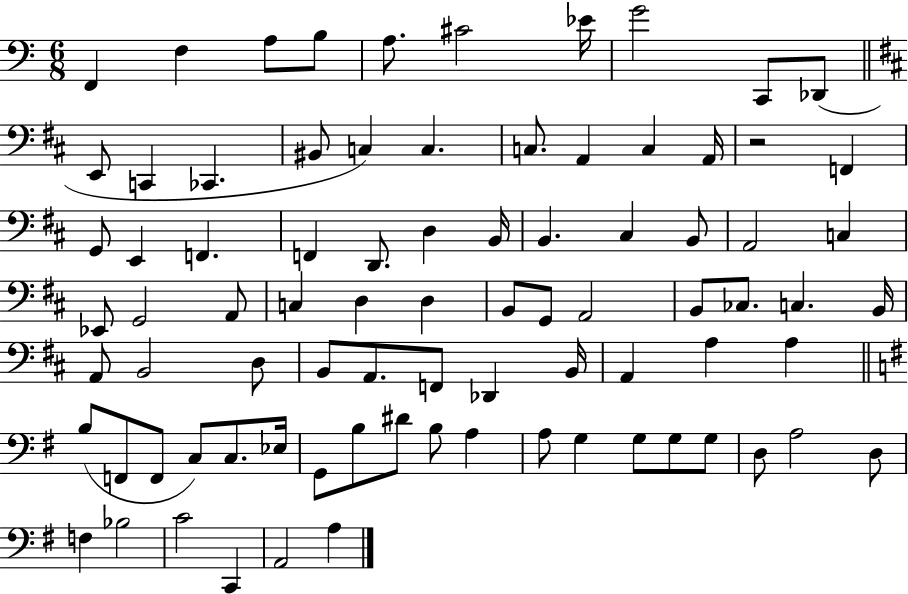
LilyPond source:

{
  \clef bass
  \numericTimeSignature
  \time 6/8
  \key c \major
  f,4 f4 a8 b8 | a8. cis'2 ees'16 | g'2 c,8 des,8( | \bar "||" \break \key d \major e,8 c,4 ces,4. | bis,8 c4) c4. | c8. a,4 c4 a,16 | r2 f,4 | \break g,8 e,4 f,4. | f,4 d,8. d4 b,16 | b,4. cis4 b,8 | a,2 c4 | \break ees,8 g,2 a,8 | c4 d4 d4 | b,8 g,8 a,2 | b,8 ces8. c4. b,16 | \break a,8 b,2 d8 | b,8 a,8. f,8 des,4 b,16 | a,4 a4 a4 | \bar "||" \break \key g \major b8( f,8 f,8 c8) c8. ees16 | g,8 b8 dis'8 b8 a4 | a8 g4 g8 g8 g8 | d8 a2 d8 | \break f4 bes2 | c'2 c,4 | a,2 a4 | \bar "|."
}